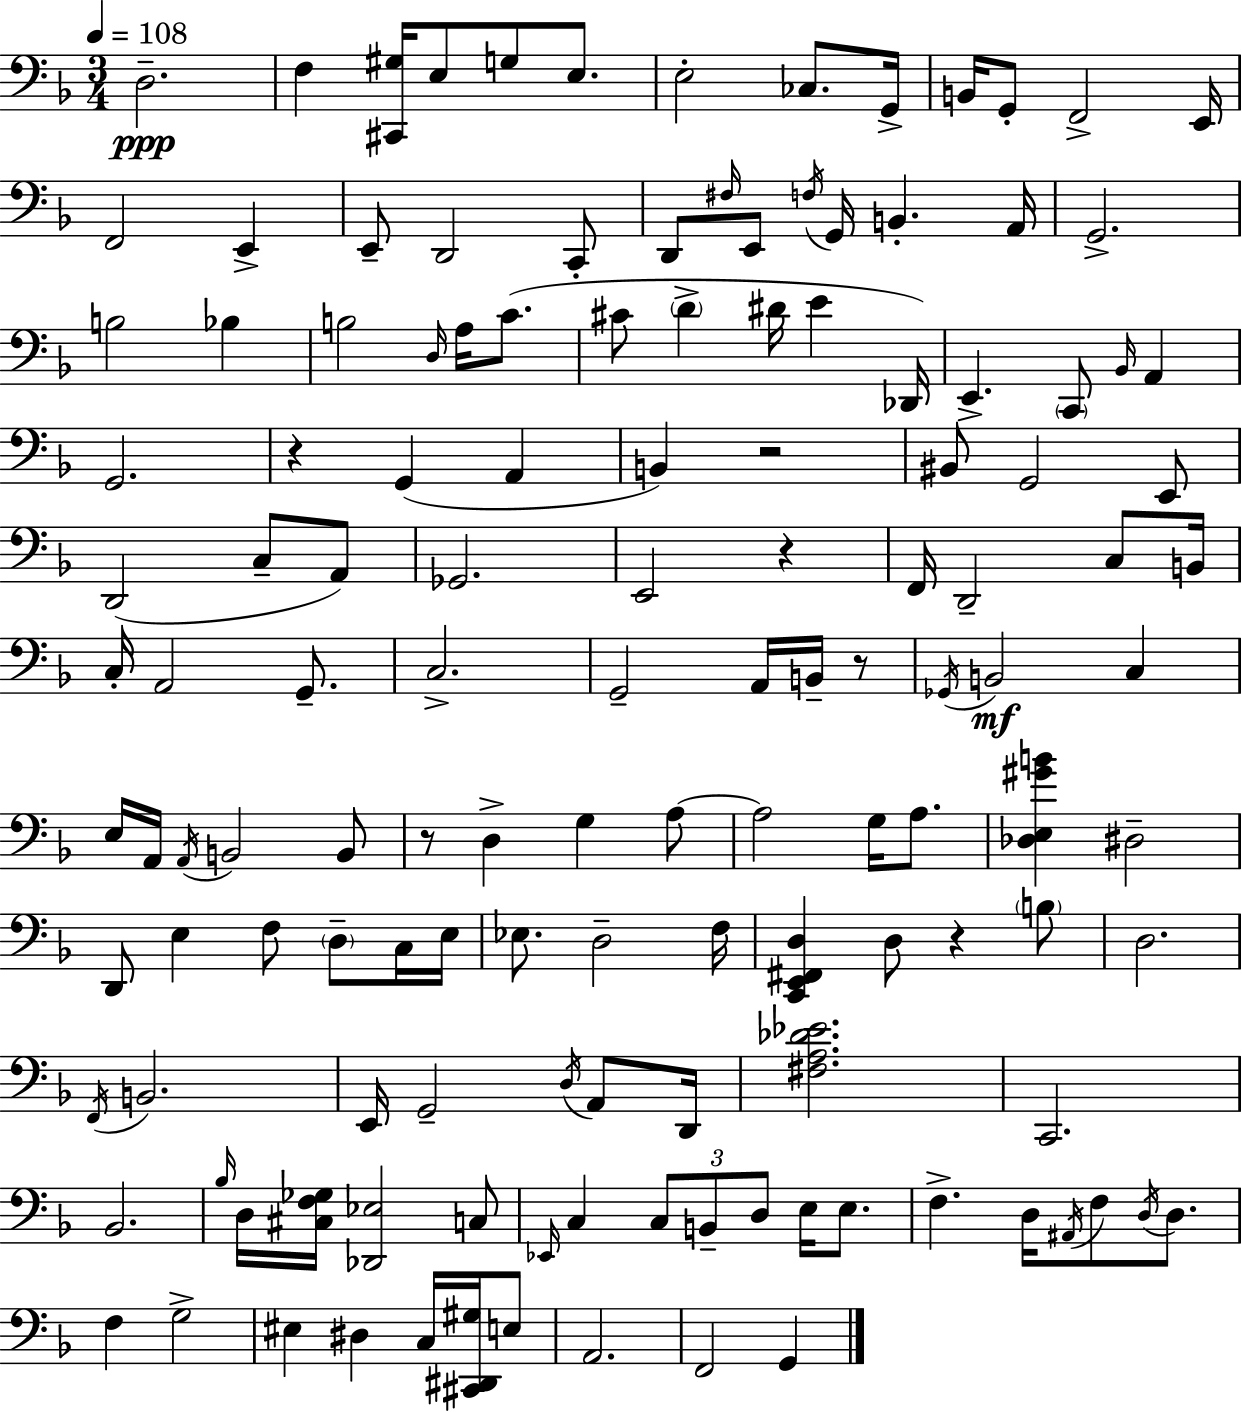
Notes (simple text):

D3/h. F3/q [C#2,G#3]/s E3/e G3/e E3/e. E3/h Cb3/e. G2/s B2/s G2/e F2/h E2/s F2/h E2/q E2/e D2/h C2/e D2/e {F#3/s} E2/e {F3/s} G2/s B2/q. A2/s G2/h. B3/h Bb3/q B3/h {D3/s} A3/s C4/e. C#4/e D4/q D#4/s E4/q Db2/s E2/q. C2/e {Bb2/s} A2/q G2/h. R/q G2/q A2/q B2/q R/h B#2/e G2/h E2/e D2/h C3/e A2/e Gb2/h. E2/h R/q F2/s D2/h C3/e B2/s C3/s A2/h G2/e. C3/h. G2/h A2/s B2/s R/e {Gb2/s} B2/h C3/q E3/s A2/s {A2/s} B2/h B2/e R/e D3/q G3/q A3/e A3/h G3/s A3/e. [Db3,E3,G#4,B4]/q D#3/h D2/e E3/q F3/e D3/e C3/s E3/s Eb3/e. D3/h F3/s [C2,E2,F#2,D3]/q D3/e R/q B3/e D3/h. {F2/s} B2/h. E2/s G2/h {D3/s} A2/e D2/s [F#3,A3,Db4,Eb4]/h. C2/h. Bb2/h. {Bb3/s} D3/s [C#3,F3,Gb3]/s [Db2,Eb3]/h C3/e {Eb2/s} C3/q 3(C3/e B2/e D3/e) E3/s E3/e. F3/q. D3/s {A#2/s} F3/e {D3/s} D3/e. F3/q G3/h E#3/q D#3/q C3/s [C#2,D#2,G#3]/s E3/e A2/h. F2/h G2/q